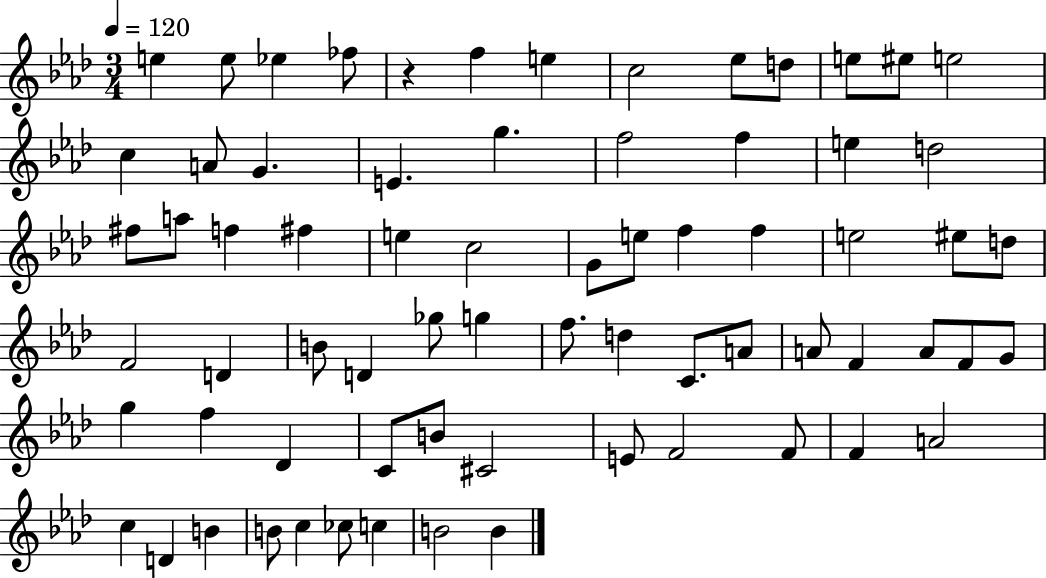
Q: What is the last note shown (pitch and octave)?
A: B4